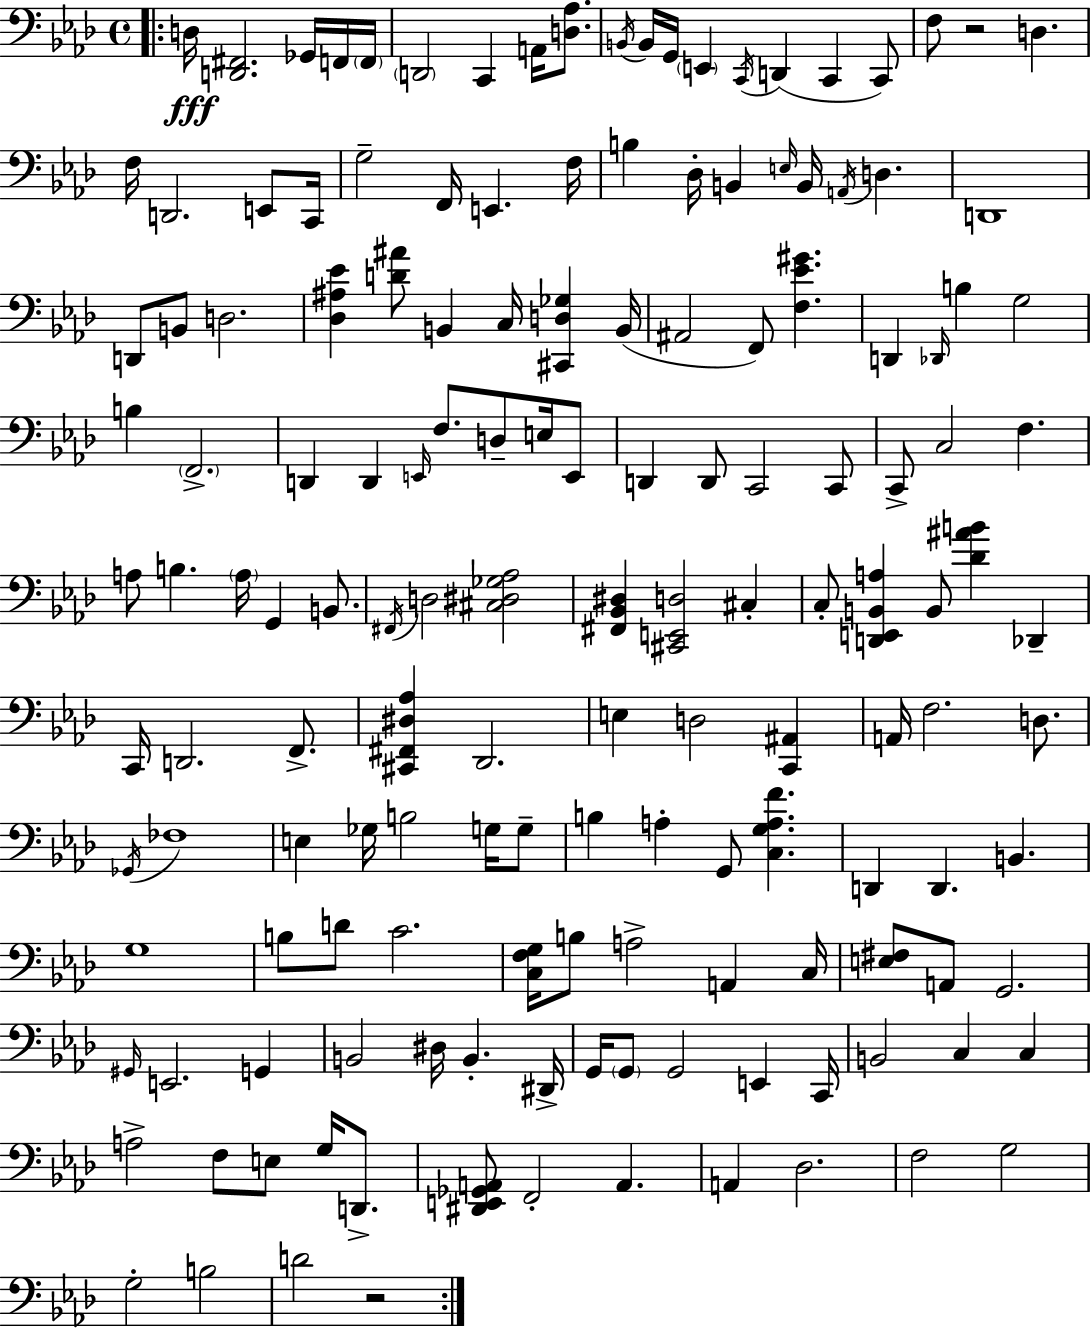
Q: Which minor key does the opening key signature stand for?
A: F minor